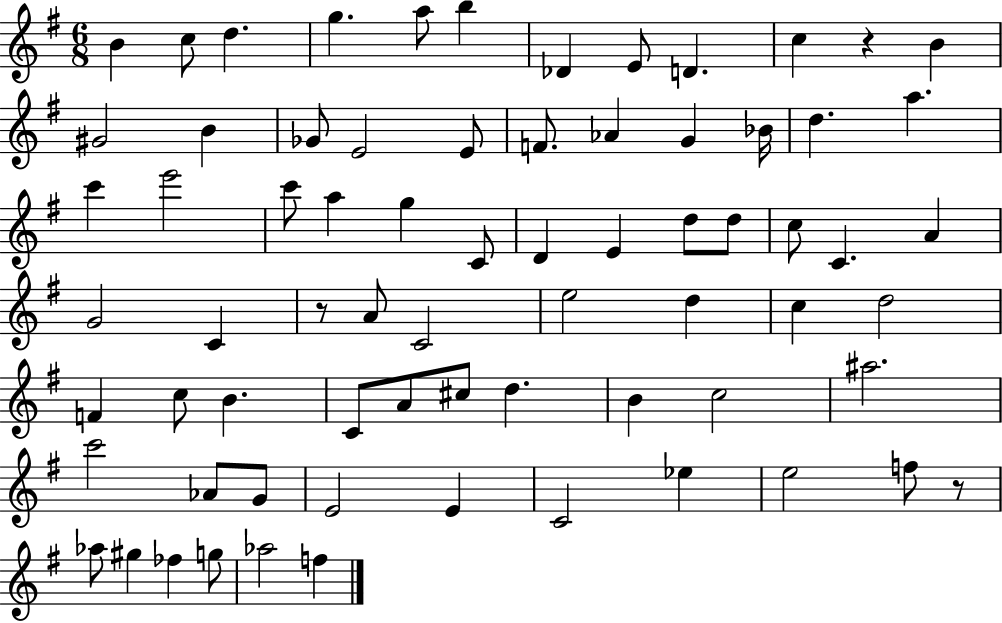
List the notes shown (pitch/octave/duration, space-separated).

B4/q C5/e D5/q. G5/q. A5/e B5/q Db4/q E4/e D4/q. C5/q R/q B4/q G#4/h B4/q Gb4/e E4/h E4/e F4/e. Ab4/q G4/q Bb4/s D5/q. A5/q. C6/q E6/h C6/e A5/q G5/q C4/e D4/q E4/q D5/e D5/e C5/e C4/q. A4/q G4/h C4/q R/e A4/e C4/h E5/h D5/q C5/q D5/h F4/q C5/e B4/q. C4/e A4/e C#5/e D5/q. B4/q C5/h A#5/h. C6/h Ab4/e G4/e E4/h E4/q C4/h Eb5/q E5/h F5/e R/e Ab5/e G#5/q Fb5/q G5/e Ab5/h F5/q